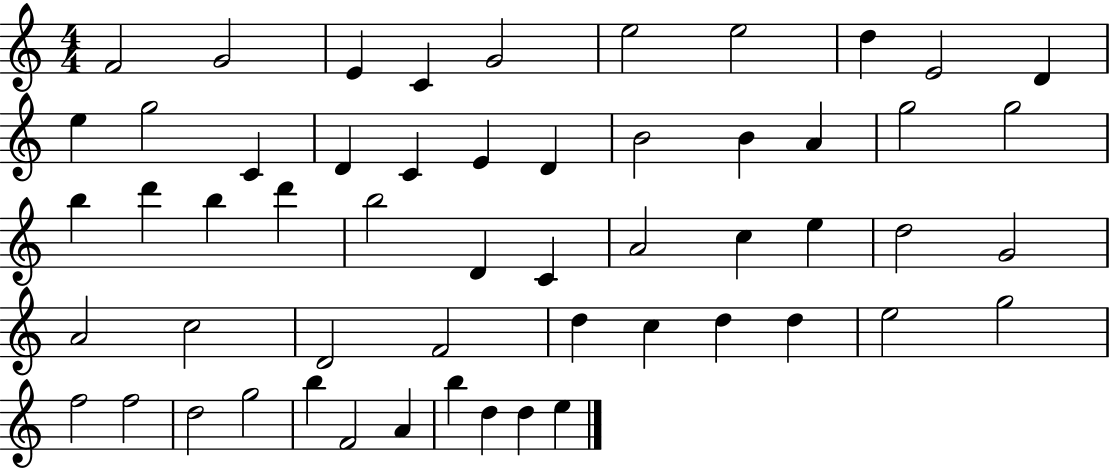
X:1
T:
M:4/4
L:1/8
K:C
F4 G4 | E2 C2 G4 | e4 e4 | d2 E4 D2 |
e2 g4 C2 | D2 C2 E2 D2 | B4 B2 A2 | g4 g4 |
b2 d'2 b2 d'2 | b4 D2 C2 | A4 c2 e2 | d4 G4 |
A4 c4 | D4 F4 | d2 c2 d2 d2 | e4 g4 |
f4 f4 | d4 g4 | b2 F4 A2 | b2 d2 d2 e2 |]